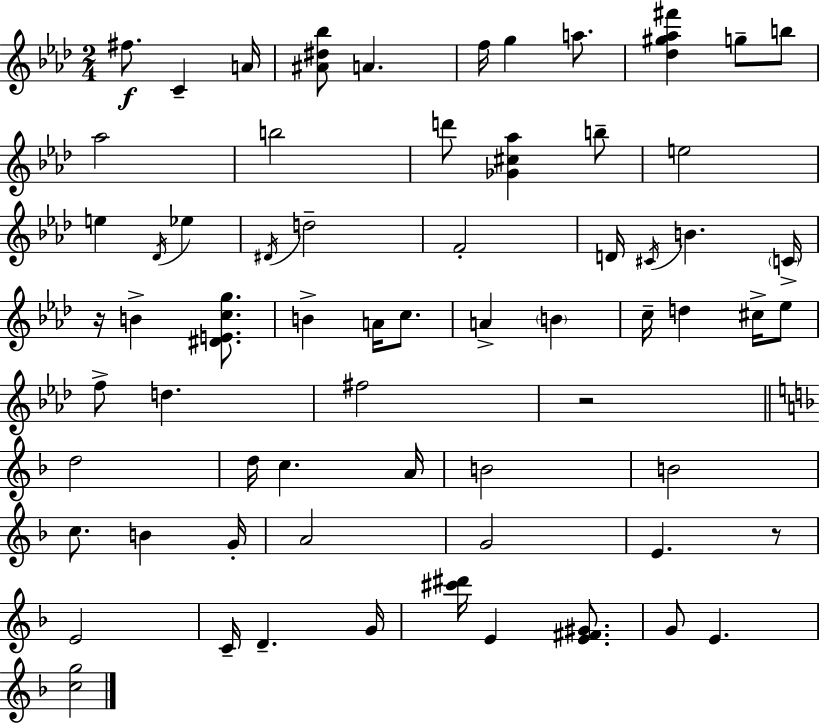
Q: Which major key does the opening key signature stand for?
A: Ab major